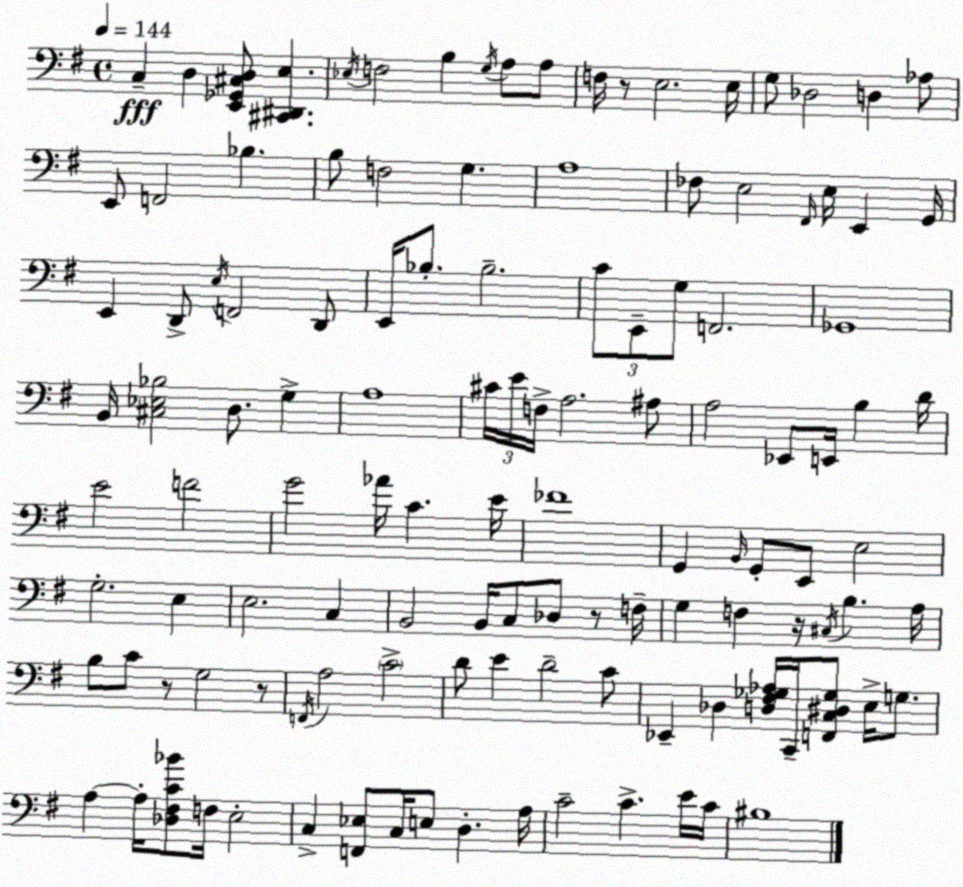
X:1
T:
M:C
L:1/8
Q:1/4=144
K:G clef=bass
!fff!!tenuto!C,2 D,2 [E,,_G,,^C,D,] [^C,,^D,,E,]3 | {/_E,/2} =F,4 B,2 {/G,/2} A, A, | =F,/2 z E,6 E,/2 | G, _D,4 =D,2 _A, |
E,, =F,,4 _B,3 | B, =F,4 G,3 | A,8 | _F, E,4 {^F,,/2} E,/2 E,,2 G,,/2 |
E,,2 !accent!D,, {/E,/2} =F,,4 D,, | E,,/2 ._B,3/2 !tenuto!_B,6 | (3C !tenuto!E,, G, =F,,6 | _G,,8 |
B,,/2 [^C,_E,_B,]4 D,3/2 !accent!G,2 | A,8 | (3^C/2 E/2 !accent!=F,/2 A,6 ^A, | A,4 _E,, =E,,/2 B,2 D/2 |
E4 =F4 | G4 _A/2 C3 E/2 | _F8 | G,,2 {B,,/2} .G,, E,, E,4 |
.G,6 E,2 | E,6 C,2 | B,,4 B,,/2 C, _D, z !tenuto!=F,/2 | G,2 =F,2 z/2 {/^C,/2} B,3 A,/2 |
B, C z G,4 z | {/=F,,/2} A,4 !accent!C4 | D E2 !tenuto!D4 C | !tenuto!_E,,2 _D,2 [=D,F,_G,_A,]/2 !tenuto!C,,/2 [=F,,C,^D,_G,] !accent!=E,/2 =G,3/2 |
A,2- .A,/2 [_D,F,C_B] =F,/2 .E,4 | !accent!C,2 [=F,,_E,] C,/2 =E, .D,3 A,/2 | !tenuto!C4 !accent!C3 E/2 C/2 | ^B,8 |]